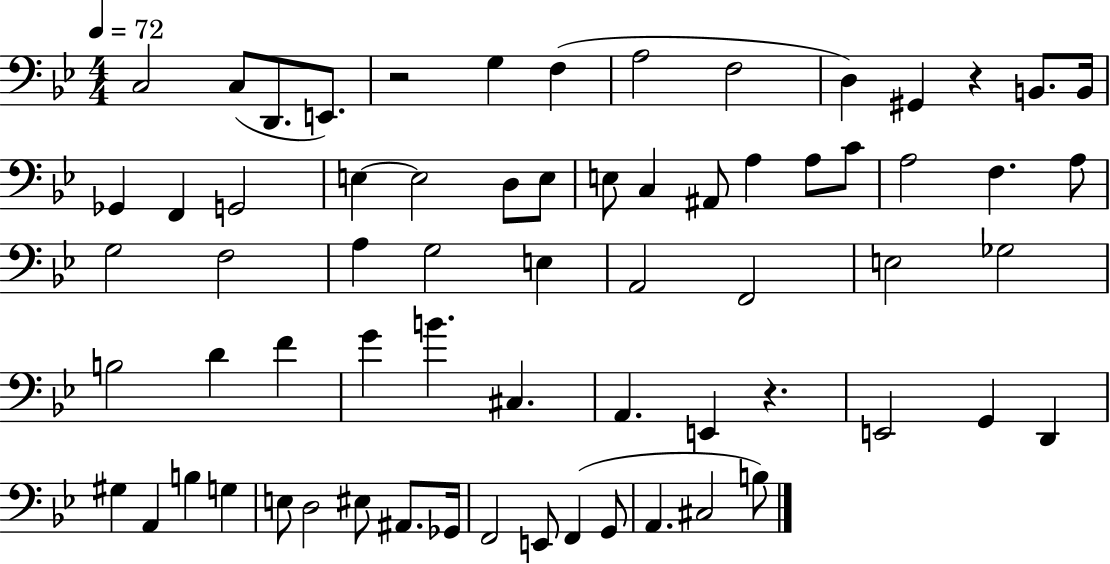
{
  \clef bass
  \numericTimeSignature
  \time 4/4
  \key bes \major
  \tempo 4 = 72
  c2 c8( d,8. e,8.) | r2 g4 f4( | a2 f2 | d4) gis,4 r4 b,8. b,16 | \break ges,4 f,4 g,2 | e4~ e2 d8 e8 | e8 c4 ais,8 a4 a8 c'8 | a2 f4. a8 | \break g2 f2 | a4 g2 e4 | a,2 f,2 | e2 ges2 | \break b2 d'4 f'4 | g'4 b'4. cis4. | a,4. e,4 r4. | e,2 g,4 d,4 | \break gis4 a,4 b4 g4 | e8 d2 eis8 ais,8. ges,16 | f,2 e,8 f,4( g,8 | a,4. cis2 b8) | \break \bar "|."
}